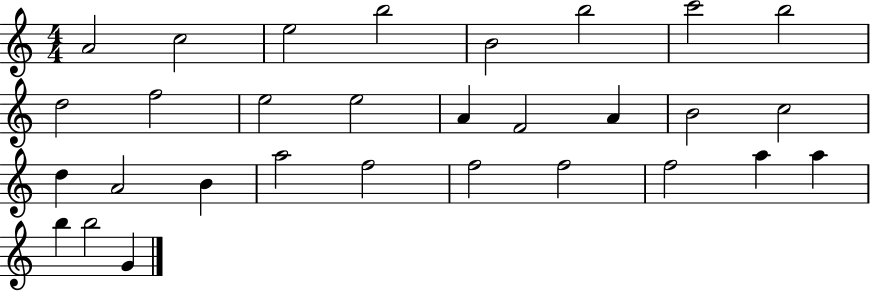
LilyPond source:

{
  \clef treble
  \numericTimeSignature
  \time 4/4
  \key c \major
  a'2 c''2 | e''2 b''2 | b'2 b''2 | c'''2 b''2 | \break d''2 f''2 | e''2 e''2 | a'4 f'2 a'4 | b'2 c''2 | \break d''4 a'2 b'4 | a''2 f''2 | f''2 f''2 | f''2 a''4 a''4 | \break b''4 b''2 g'4 | \bar "|."
}